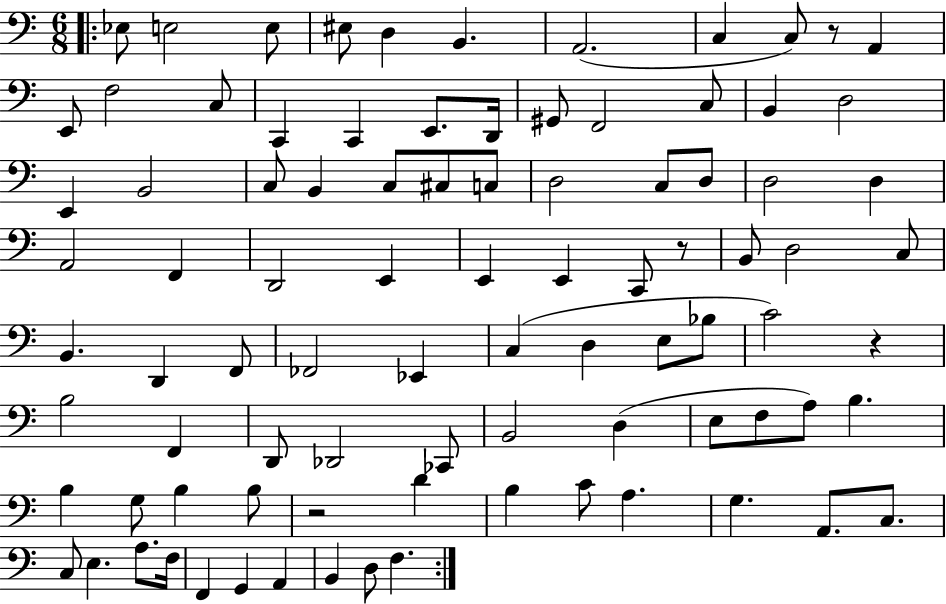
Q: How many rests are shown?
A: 4